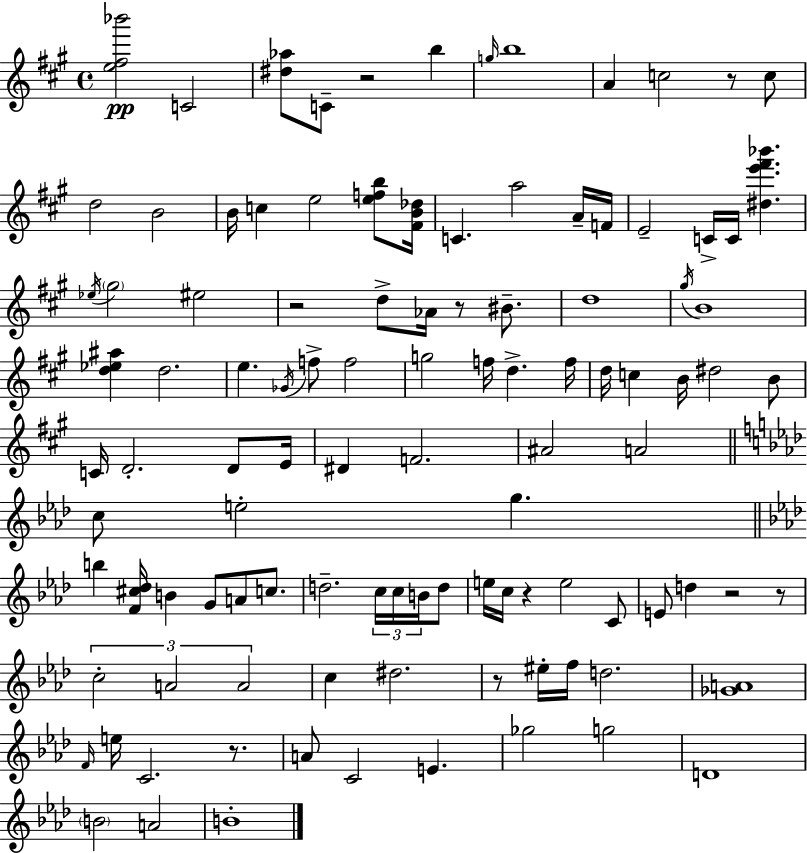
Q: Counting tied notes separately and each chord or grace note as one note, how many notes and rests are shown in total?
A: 107